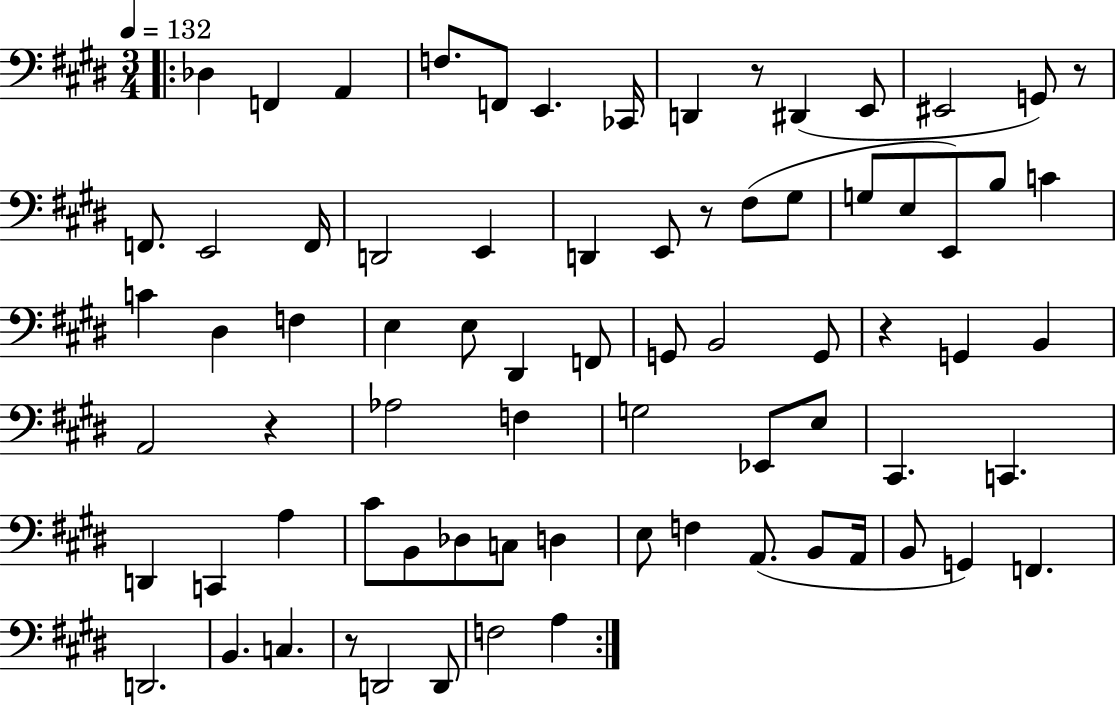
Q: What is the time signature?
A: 3/4